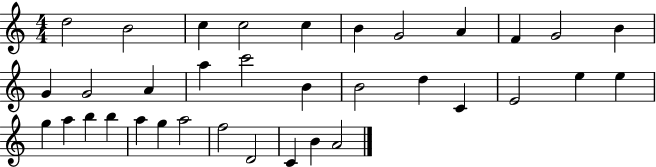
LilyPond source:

{
  \clef treble
  \numericTimeSignature
  \time 4/4
  \key c \major
  d''2 b'2 | c''4 c''2 c''4 | b'4 g'2 a'4 | f'4 g'2 b'4 | \break g'4 g'2 a'4 | a''4 c'''2 b'4 | b'2 d''4 c'4 | e'2 e''4 e''4 | \break g''4 a''4 b''4 b''4 | a''4 g''4 a''2 | f''2 d'2 | c'4 b'4 a'2 | \break \bar "|."
}